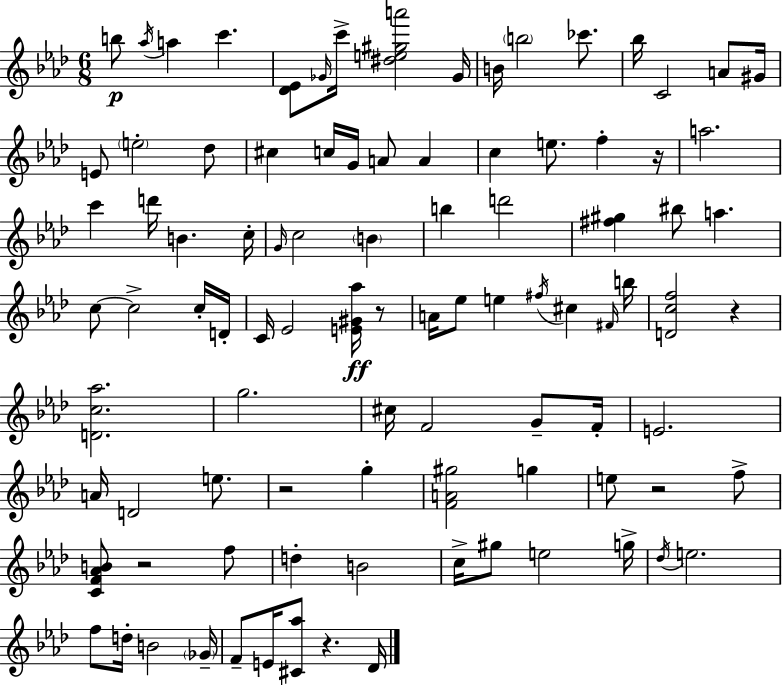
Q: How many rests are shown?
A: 7